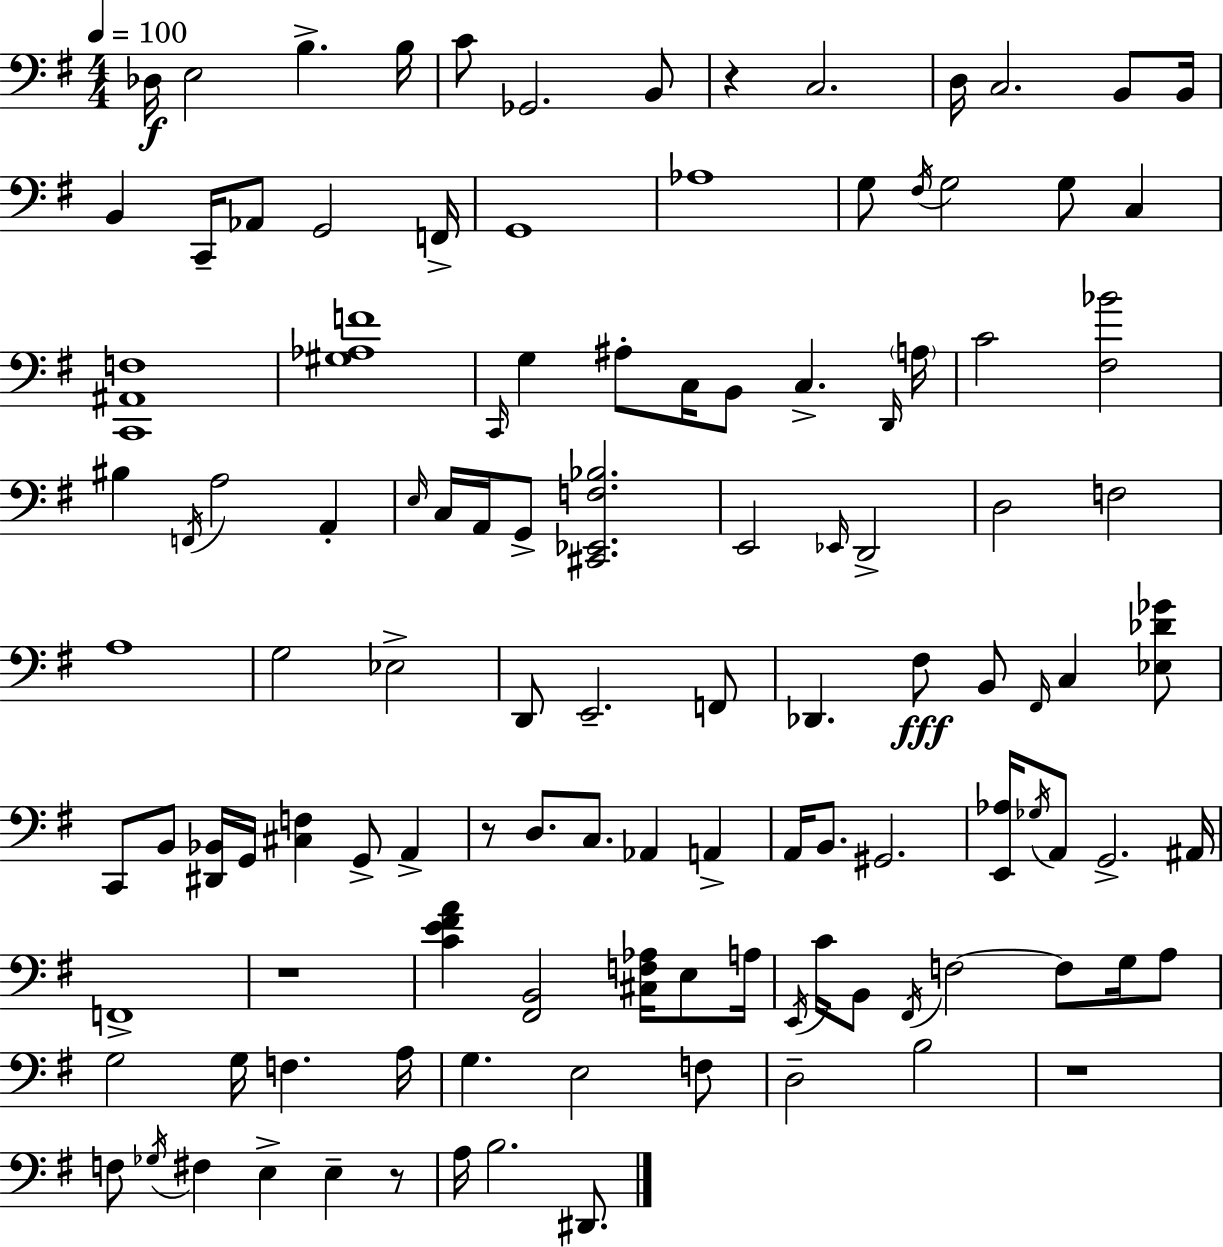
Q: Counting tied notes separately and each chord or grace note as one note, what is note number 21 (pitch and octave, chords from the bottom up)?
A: F#3